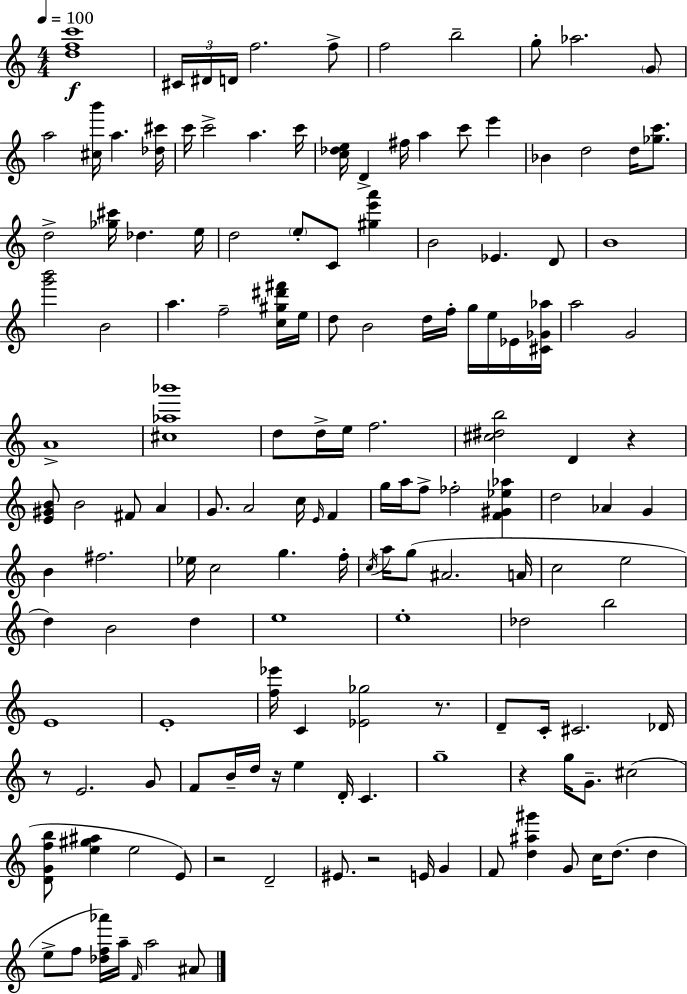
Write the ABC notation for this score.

X:1
T:
M:4/4
L:1/8
Q:1/4=100
K:Am
!f![dfc']8 | (3^C/2 ^D/2 =D/2 f6 !accent!f | f4 !tenuto!b4 | .g _a6 G |
a4 [^cb']/2 a3 [_d^c']/2 | c'/2 !accent!c'4 a3 c'/2 | [c_de]/2 !accent!=D2 ^f/2 a2 c' e'2 | _B2 d4 d/2 [_gc']3/2 |
!accent!d4 [_g^c']/2 _d3 e/2 | d4 .e C [^ge'a']2 | B4 _E3 D | B8 |
[g'b']4 B4 | a3 !tenuto!f4 [c^g^d'^f']/2 e/2 | d B4 d/2 .f/2 g/2 e/2 _E/2 [^C_G_a]/2 | a4 G4 |
!accent!A8 | [^c_a_b']8 | d !accent!d/2 e/2 f6 | [^c^db]4 =D2 z2 |
[E^GB] B4 ^F A2 | G3/2 A4 c/2 {E/2} F2 | g/2 a/2 !accent!f ._f4 [=F^G_e_a]2 | d4 _A2 G2 |
B2 ^f6 | _e/2 c4 g3 .f/2 | {/c/2} a/2 (g ^A6 =A/2 | c4 e4 |
d2) B4 d2 | e8 | .e8 | _d4 b4 |
E8 | .E8 | [f_e']/2 C2 [_E_g]4 z3/2 | !tenuto!D .C/2 ^C6 _D/2 |
z E6 G | F !tenuto!B/2 d/2 z/2 e2 .D/2 C3 | !tenuto!g8 | z2 g/2 !tenuto!G3/2 (^c4 |
[DGfb] [e^g^a]2 e4 E) | z4 !tenuto!D4 | ^E3/2 z4 =E/2 G2 | F [d^a^g']2 =G c/2 (d3/2 d2 |
!accent!e f [_df_a']/2) !tenuto!=a/2 {F/2} =a4 ^A |]